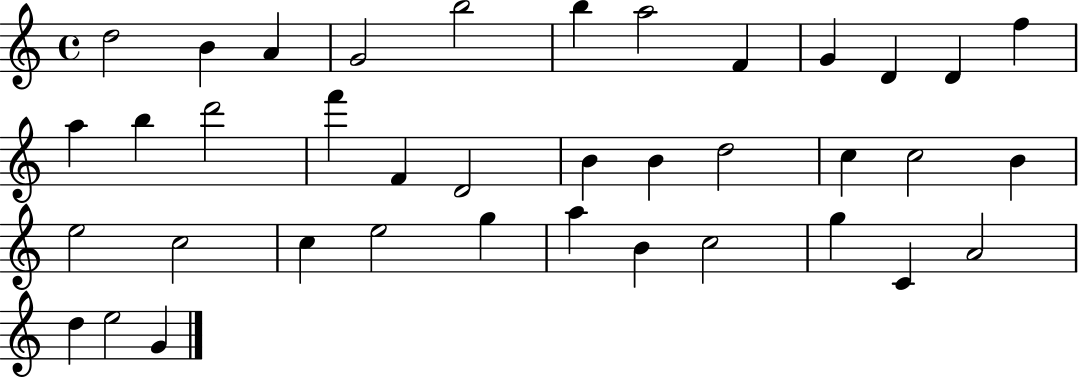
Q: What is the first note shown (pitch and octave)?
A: D5